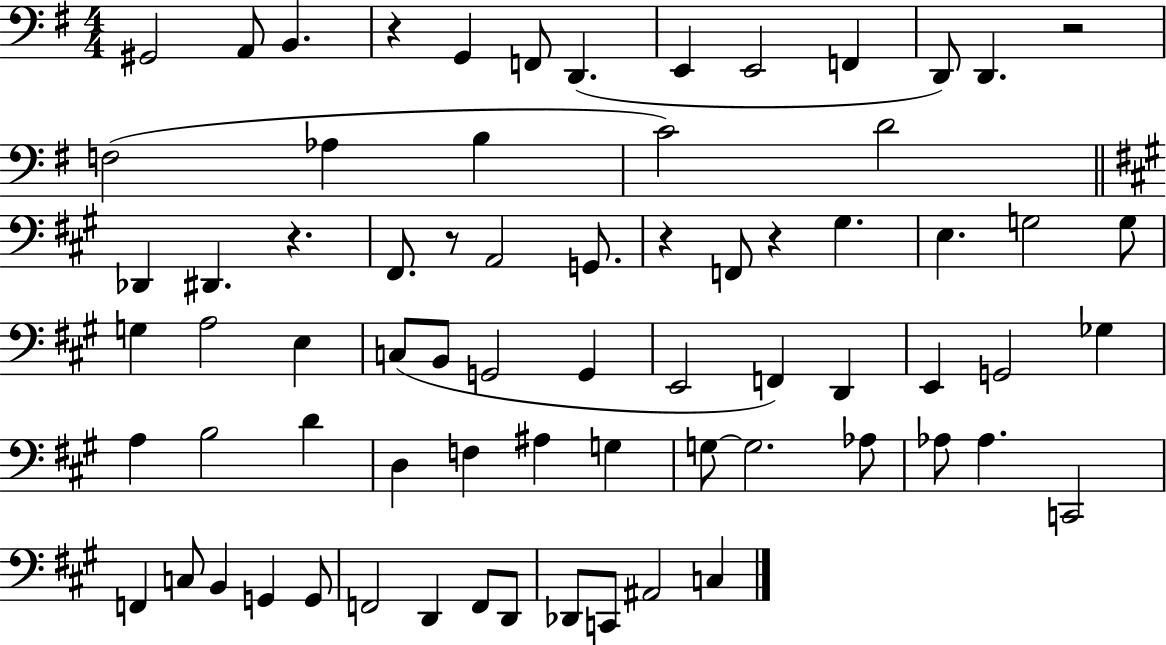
G#2/h A2/e B2/q. R/q G2/q F2/e D2/q. E2/q E2/h F2/q D2/e D2/q. R/h F3/h Ab3/q B3/q C4/h D4/h Db2/q D#2/q. R/q. F#2/e. R/e A2/h G2/e. R/q F2/e R/q G#3/q. E3/q. G3/h G3/e G3/q A3/h E3/q C3/e B2/e G2/h G2/q E2/h F2/q D2/q E2/q G2/h Gb3/q A3/q B3/h D4/q D3/q F3/q A#3/q G3/q G3/e G3/h. Ab3/e Ab3/e Ab3/q. C2/h F2/q C3/e B2/q G2/q G2/e F2/h D2/q F2/e D2/e Db2/e C2/e A#2/h C3/q